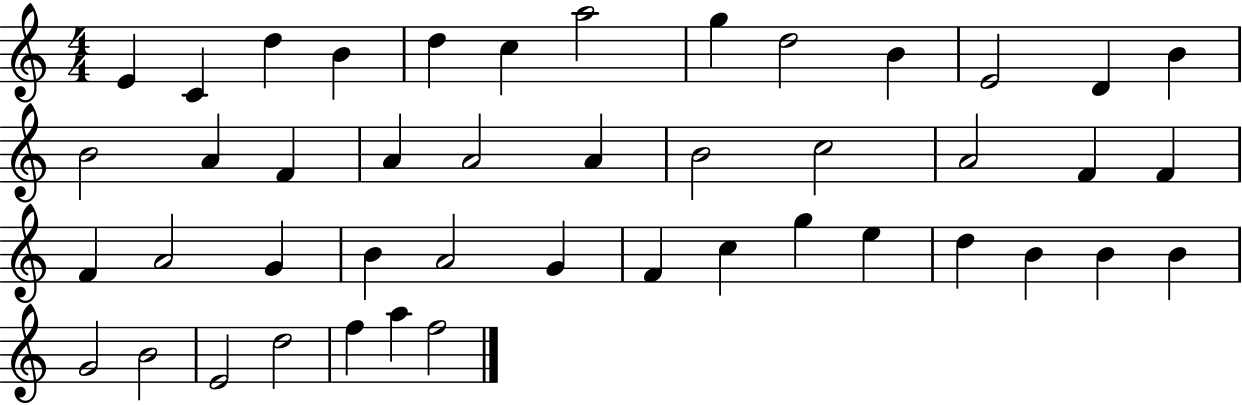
X:1
T:
M:4/4
L:1/8
K:C
E2 C2 d2 B2 | d2 c2 a4 | g2 d4 B2 | E4 D2 B2 |
B4 A2 F2 | A2 A4 A2 | B4 c4 | A4 F2 F2 |
F2 A4 G2 | B2 A4 G2 | F2 c2 g2 e2 | d2 B2 B2 B2 |
G4 B4 | E4 d4 | f2 a2 f4 |]